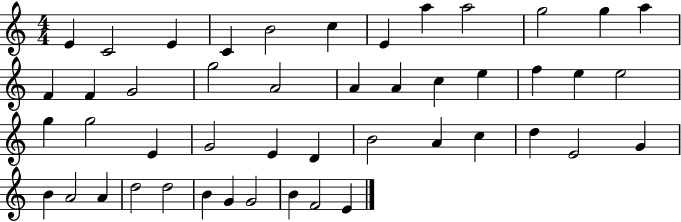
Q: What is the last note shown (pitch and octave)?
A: E4